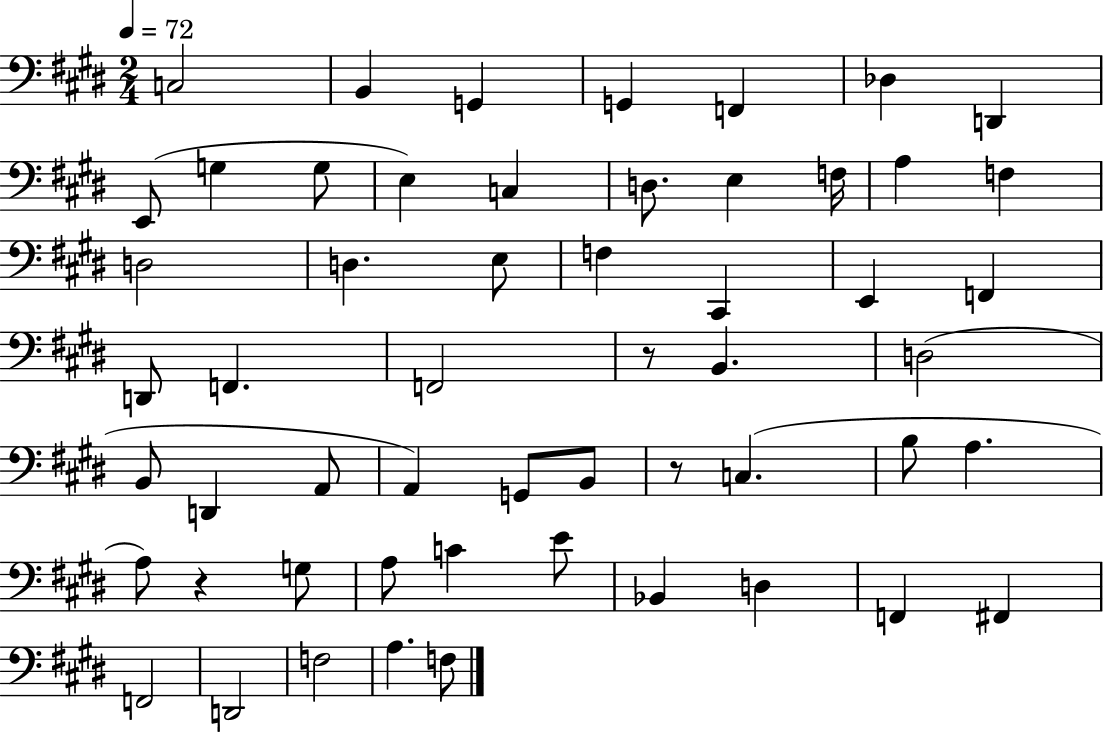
X:1
T:
M:2/4
L:1/8
Q:1/4=72
K:E clef=bass
=C,4 | B,,2 =G,,2 | =G,,2 =F,,2 | _D,2 =D,,2 |
(E,, =G,2 =G, | E,2) =C,2 | =D,3/2 E,2 =F,/2 | A,2 =F,2 |
=D,4 | =D,3 E, | =F,2 C,,2 | E,,2 =F,,2 |
=D,, =F,,3 | =F,,4 | z B,,3 | (=D,4 |
B,, =D,,2 A,, | A,,2) =G,, B,, | z (=C,3 | B, A,3 |
A,) z2 =G, | A, =C2 E | _B,,2 =D,2 | =F,,2 ^F,,2 |
=F,,4 | =D,,4 | =F,4 | A,3 =F, |]